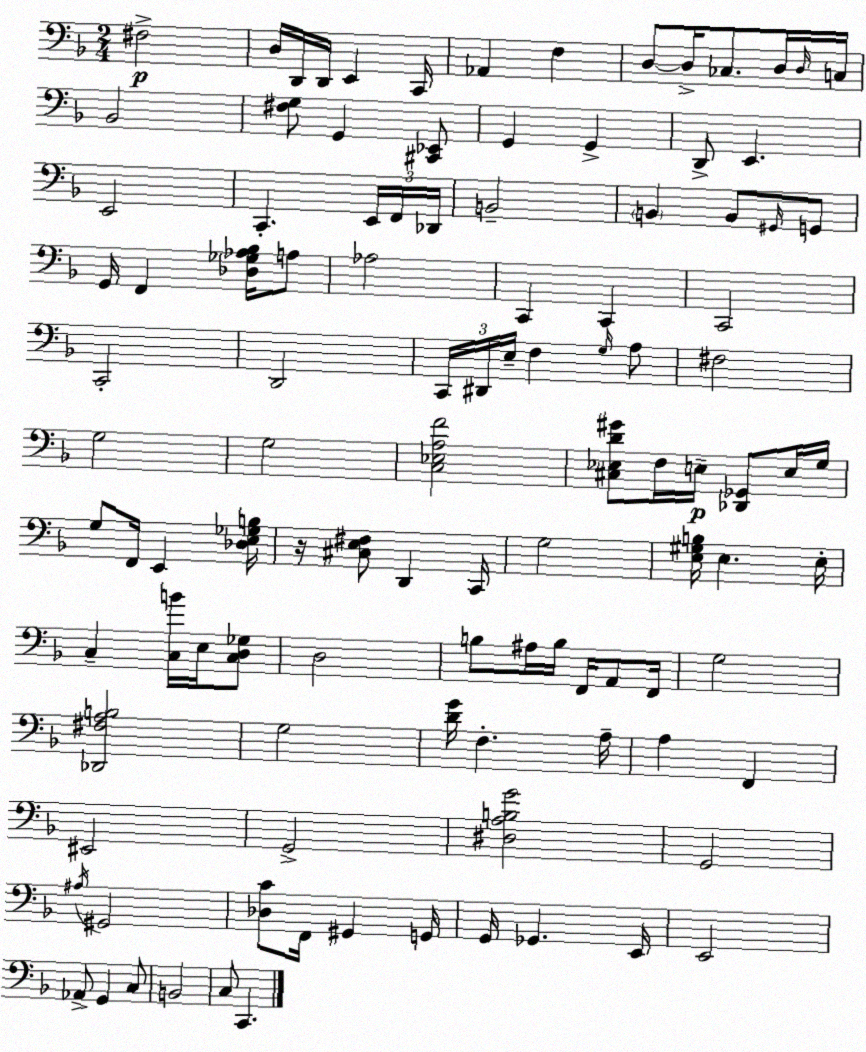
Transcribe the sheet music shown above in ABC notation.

X:1
T:
M:2/4
L:1/8
K:F clef=bass
!p!!accent!^F,4 | D,/2 D,,/2 D,,/2 E,,2 C,,/2 | _A,,2 F,2 | D,- !accent!D,/2 _C,3/2 D,/2 {D,/2} =C,/2 |
B,,4 | [^F,G,] G,,2 [^C,,_E,,] | G,,2 !accent!G,,2 | !accent!D,, E,,3 |
E,,4 | .C,,3 (3E,,/2 F,,/2 _D,,/2 | !tenuto!=B,,4 | =B,,2 =B,, {^G,,/2} =G,, |
G,,/2 F,,2 [_D,_G,_A,B,]/2 =A, | _A,4 | C,,2 C,,2 | C,,4 |
.C,,4 | D,,4 | (3C,,/2 ^D,,/2 !tenuto!E,/2 F,2 {G,/2} A, | ^F,4 |
G,4 | G,4 | [C,_E,A,F]4 | [^C,_E,D^G] F,/2 !p!!tenuto!=E,/2 [_D,,_G,,] =E,/2 =G,/2 |
G, F,,/2 E,,2 [_D,E,_G,=B,]/2 | z/2 [^C,E,^F,] D,,2 =C,,/2 | G,4 | [E,^G,=B,]/2 E,3 .E,/2 |
!tenuto!C,2 [C,=B]/2 E,/2 [C,D,_G,] | D,4 | =B, ^A,/2 =B,/2 F,,/2 =A,, F,,/2 | G,4 |
[_D,,^F,A,=B,]4 | G,4 | [DG]/2 .F,3 !tenuto!A,/2 | A,2 F,,2 |
^E,,4 | !accent!G,,4 | [^D,A,=B,G]4 | G,,4 |
{/^A,/2} ^G,,4 | [_D,C] F,,/2 ^G,,2 =G,,/2 | G,,/2 _G,,3 E,,/2 | E,,4 |
!accent!_A,, G,,2 C, | =B,,4 | C, C,,3 |]